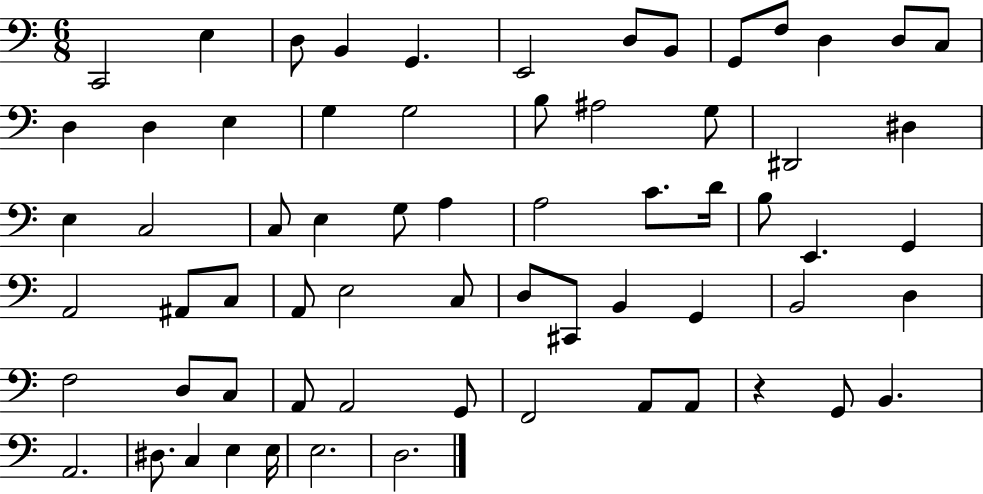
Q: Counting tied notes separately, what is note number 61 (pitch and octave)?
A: C3